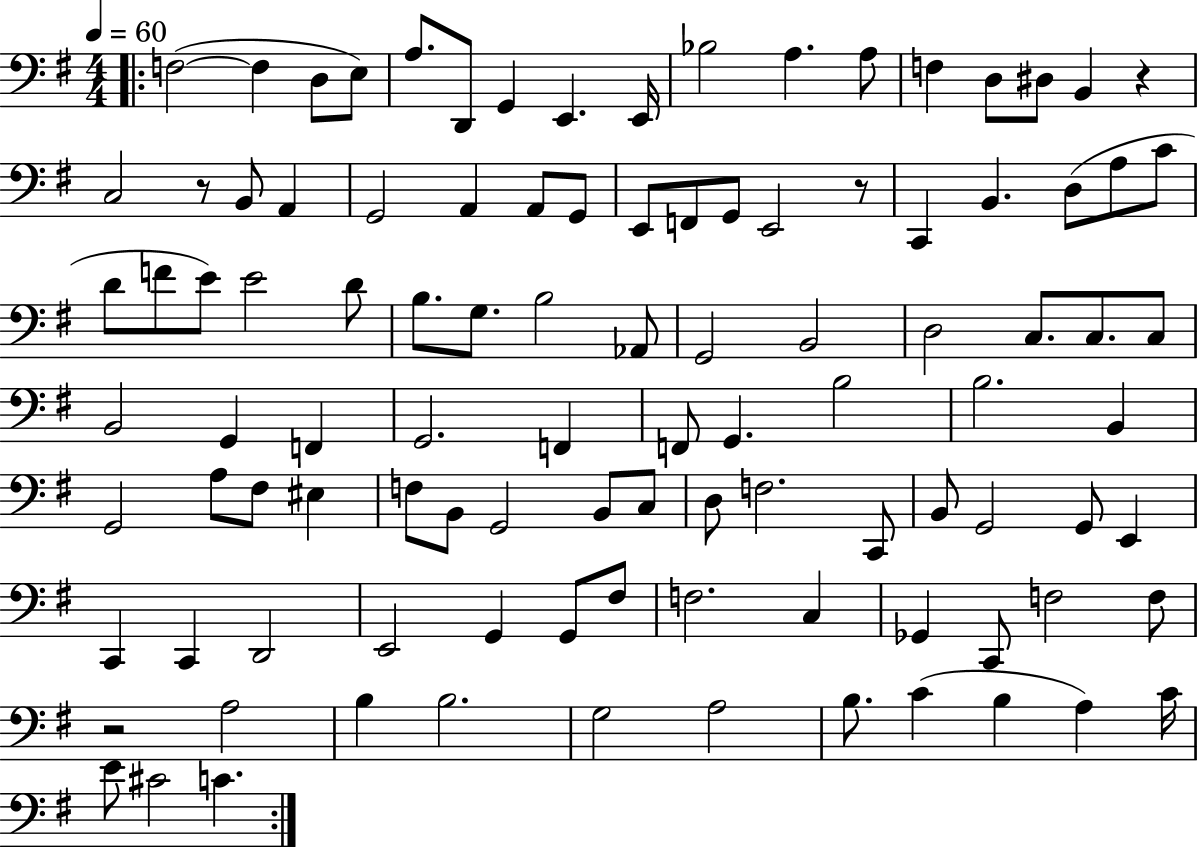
X:1
T:
M:4/4
L:1/8
Q:1/4=60
K:G clef=bass
|: (=F,4- =F,2 D, E,) | A,3/2 D,, G,,2 E,,3 E,,/2 | _B,4 A,3 A, | =F,2 D, ^D, B,,2 z2 |
C,4 z B,, A,,2 | G,,4 A,,2 A,, G,, | E,, =F,, G,, E,,4 z | C,,2 B,,3 (D, A, C |
D =F E) E4 D | B,3/2 G,3/2 B,4 _A,, | G,,4 B,,4 | D,4 C,3/2 C,3/2 C, |
B,,4 G,,2 =F,,2 | G,,6 =F,,2 | =F,, G,,3 B,4 | B,6 B,,2 |
G,,4 A, F, ^E,2 | =F, B,, G,,4 B,, C, | D, =F,6 C,, | B,, G,,4 G,, E,,2 |
C,,2 C,,2 D,,4 | E,,4 G,,2 G,, F, | =F,6 C,2 | _G,,2 C,, =F,4 =F, |
z4 A,4 | B,2 B,6 | G,4 A,4 | B,3/2 (C2 B,2 A,2) C/2 |
E ^C4 =C3 :|